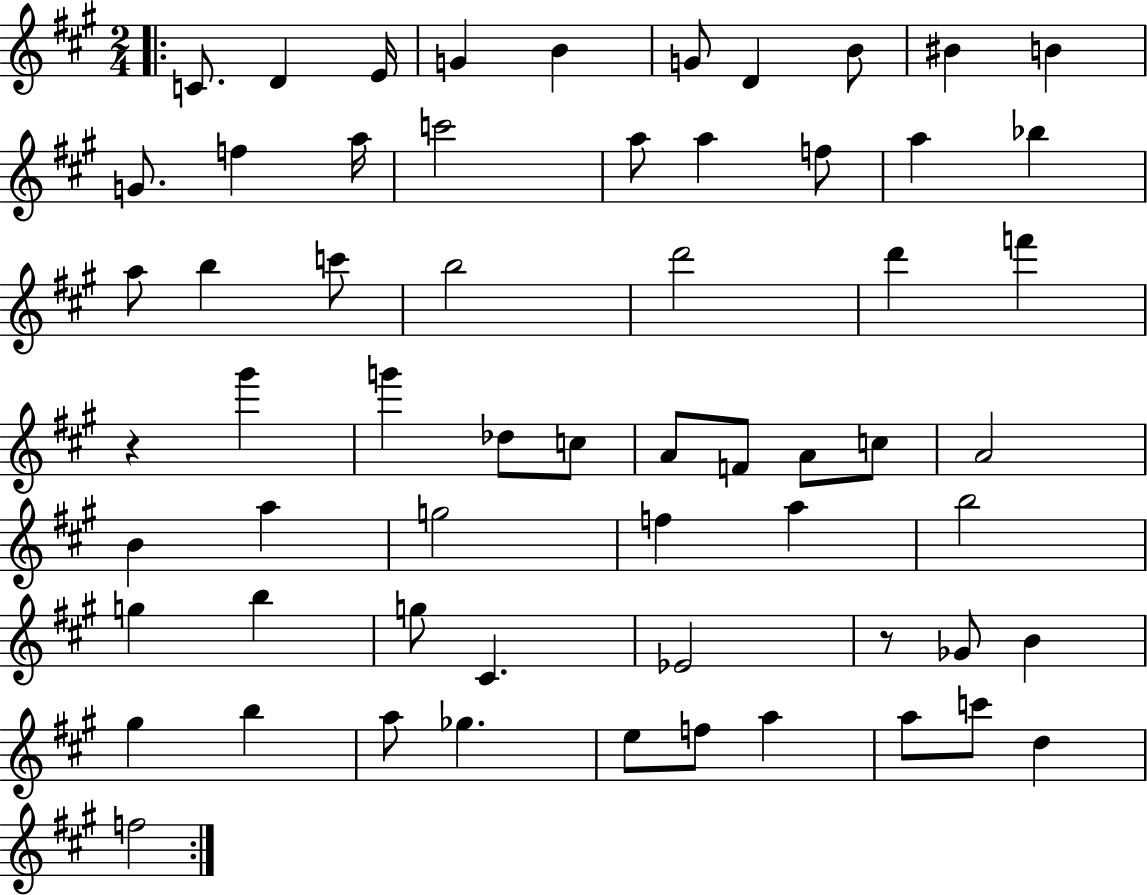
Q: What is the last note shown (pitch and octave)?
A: F5